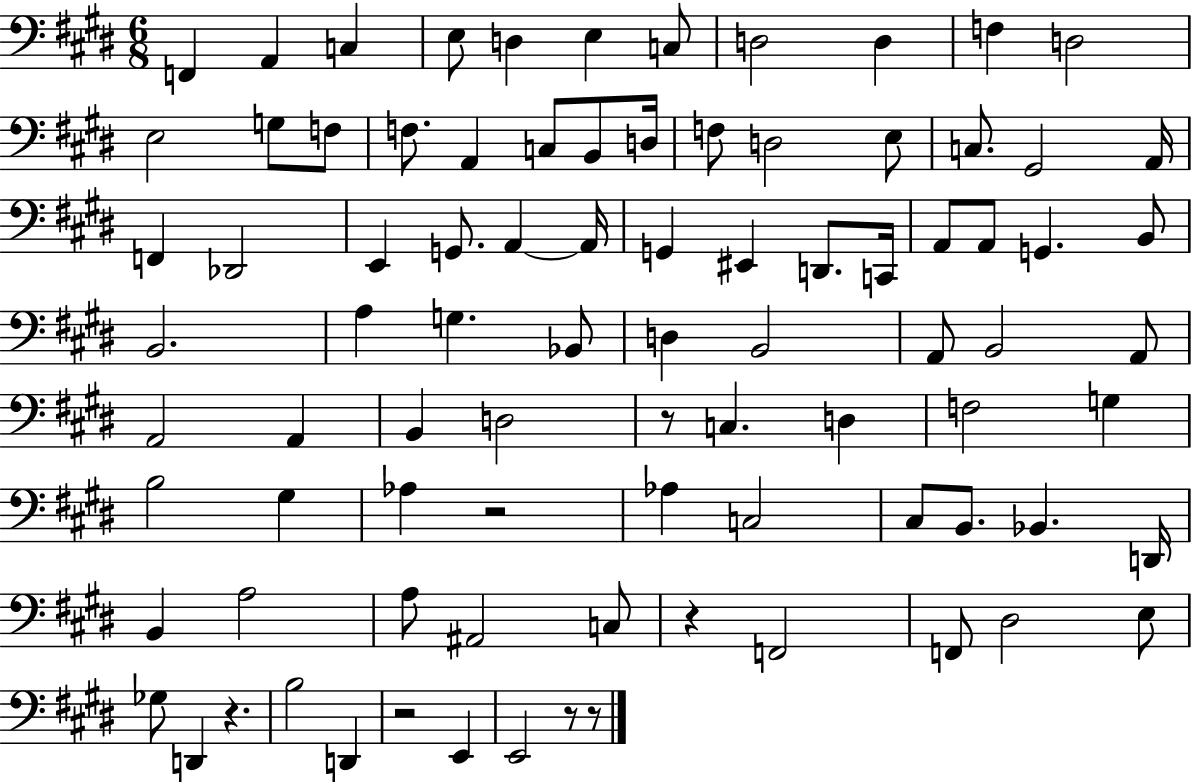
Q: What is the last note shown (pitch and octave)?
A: E2